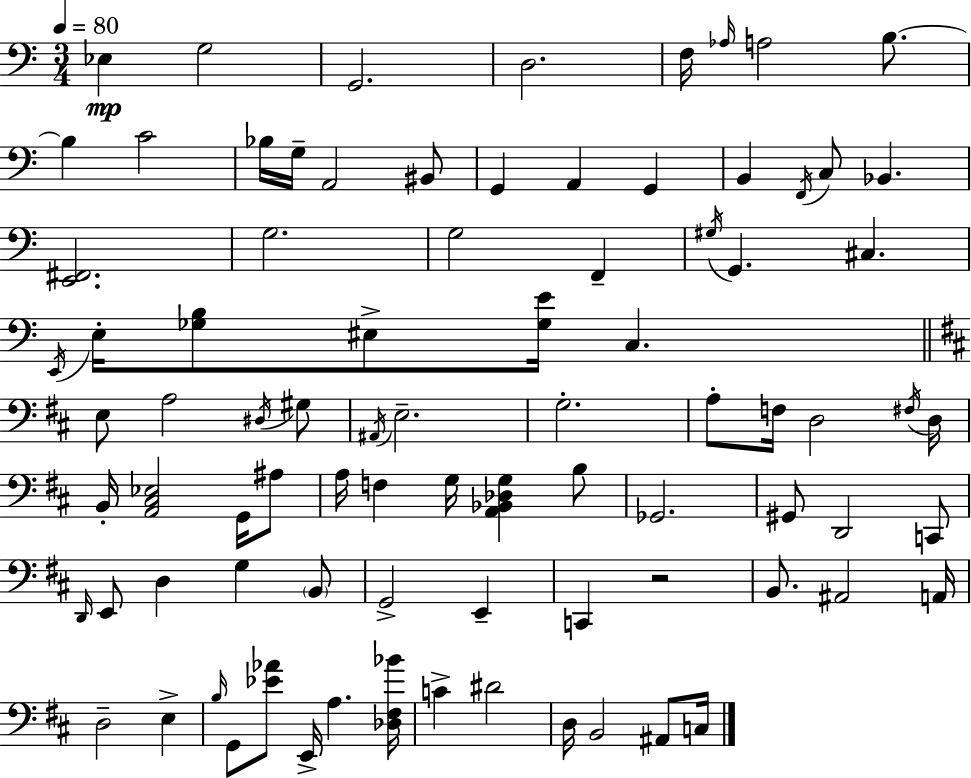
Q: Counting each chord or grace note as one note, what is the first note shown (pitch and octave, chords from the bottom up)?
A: Eb3